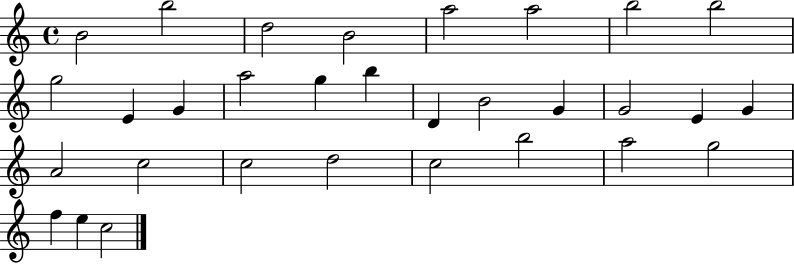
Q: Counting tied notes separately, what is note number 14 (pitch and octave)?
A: B5